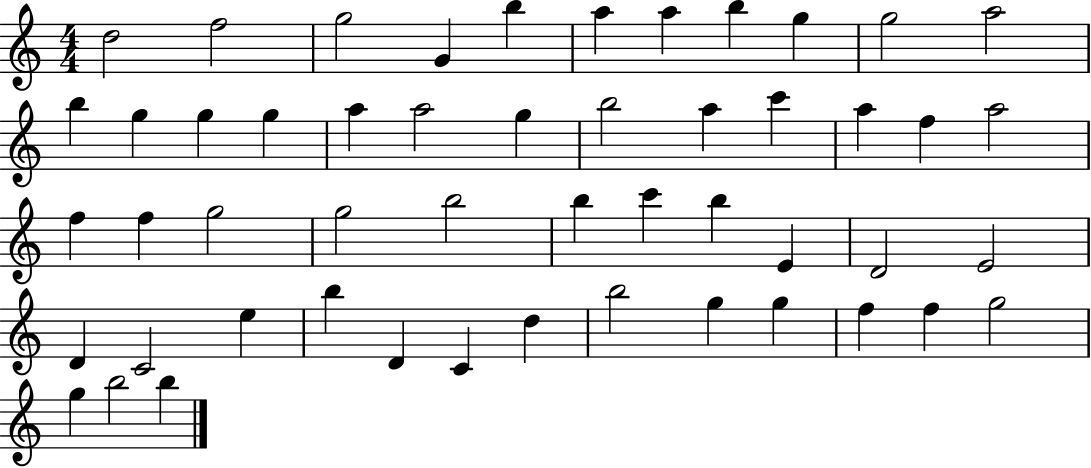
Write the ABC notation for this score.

X:1
T:
M:4/4
L:1/8
K:C
d4 f4 | g4 G2 b2 | a2 a2 b2 g2 | g4 a4 |
b2 g2 g2 g2 | a2 a4 g2 | b4 a2 c'2 | a2 f2 a4 |
f2 f2 g4 | g4 b4 | b2 c'2 b2 E2 | D4 E4 |
D2 C4 e2 | b2 D2 C2 d2 | b4 g2 g2 | f2 f2 g4 |
g2 b4 b2 |]